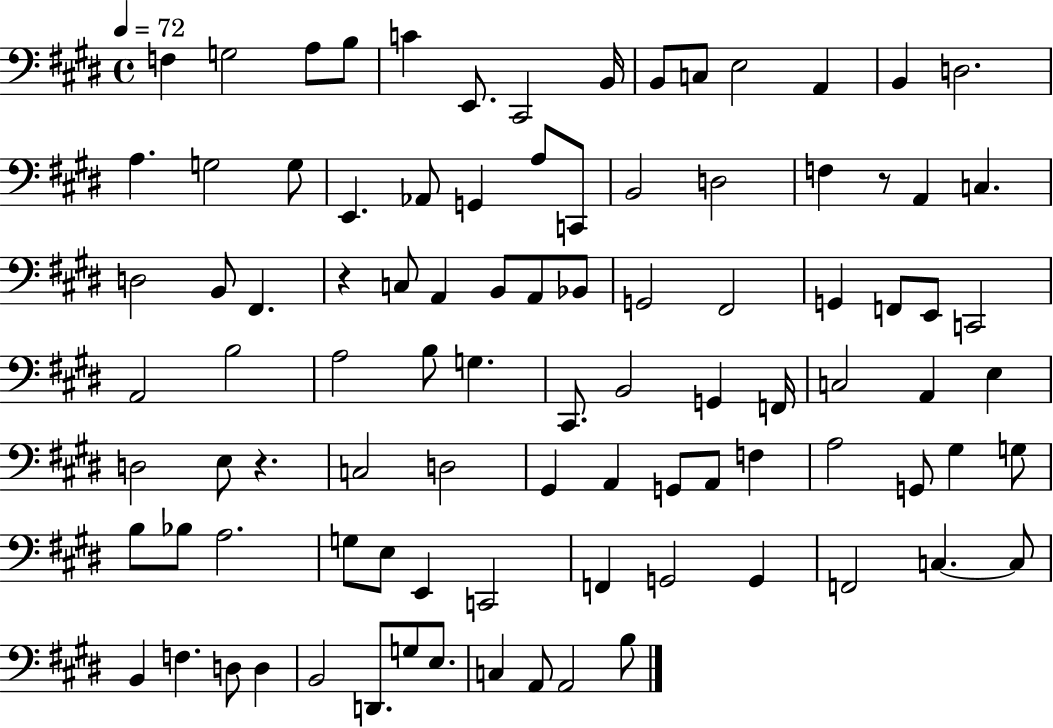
X:1
T:
M:C
L:1/8
Q:1/4=72
K:E clef=bass
=F,2 =G,4 A, B, | =C2 E,,3/2 ^C,,4 B,,/2 | B,, =C, E,4 A,,2 | B,,2 =D,6 |
A,3 =G,4 =G, | E,,3 _A,, =G,,2 =A, =C,, | B,,4 =D,4 | =F,2 z A,,2 =C,3 |
=D,4 B,, F,,3 | z2 =C, A,,2 B,, A,, _B,, | =G,,4 F,,4 | =G,,2 =F,, E,, =C,,4 |
A,,4 B,4 | A,4 B, =G,3 | C,,3/2 B,,4 =G,,2 =F,,/2 | =C,4 A,,2 E,2 |
=D,4 E, z3 | =C,4 =D,4 | G,,2 A,,2 =G,, A,, =F,2 | A,4 =G,, ^G,2 =G, |
B, _B, A,6 | =G, E, E,,2 =C,,4 | =F,,2 =G,,4 =G,,2 | =F,,4 =C,3- =C, |
B,,2 =F,3 =D, =D,2 | B,,4 =D,,3/2 =G, E,3/2 | =C,2 A,, A,,4 B, |]